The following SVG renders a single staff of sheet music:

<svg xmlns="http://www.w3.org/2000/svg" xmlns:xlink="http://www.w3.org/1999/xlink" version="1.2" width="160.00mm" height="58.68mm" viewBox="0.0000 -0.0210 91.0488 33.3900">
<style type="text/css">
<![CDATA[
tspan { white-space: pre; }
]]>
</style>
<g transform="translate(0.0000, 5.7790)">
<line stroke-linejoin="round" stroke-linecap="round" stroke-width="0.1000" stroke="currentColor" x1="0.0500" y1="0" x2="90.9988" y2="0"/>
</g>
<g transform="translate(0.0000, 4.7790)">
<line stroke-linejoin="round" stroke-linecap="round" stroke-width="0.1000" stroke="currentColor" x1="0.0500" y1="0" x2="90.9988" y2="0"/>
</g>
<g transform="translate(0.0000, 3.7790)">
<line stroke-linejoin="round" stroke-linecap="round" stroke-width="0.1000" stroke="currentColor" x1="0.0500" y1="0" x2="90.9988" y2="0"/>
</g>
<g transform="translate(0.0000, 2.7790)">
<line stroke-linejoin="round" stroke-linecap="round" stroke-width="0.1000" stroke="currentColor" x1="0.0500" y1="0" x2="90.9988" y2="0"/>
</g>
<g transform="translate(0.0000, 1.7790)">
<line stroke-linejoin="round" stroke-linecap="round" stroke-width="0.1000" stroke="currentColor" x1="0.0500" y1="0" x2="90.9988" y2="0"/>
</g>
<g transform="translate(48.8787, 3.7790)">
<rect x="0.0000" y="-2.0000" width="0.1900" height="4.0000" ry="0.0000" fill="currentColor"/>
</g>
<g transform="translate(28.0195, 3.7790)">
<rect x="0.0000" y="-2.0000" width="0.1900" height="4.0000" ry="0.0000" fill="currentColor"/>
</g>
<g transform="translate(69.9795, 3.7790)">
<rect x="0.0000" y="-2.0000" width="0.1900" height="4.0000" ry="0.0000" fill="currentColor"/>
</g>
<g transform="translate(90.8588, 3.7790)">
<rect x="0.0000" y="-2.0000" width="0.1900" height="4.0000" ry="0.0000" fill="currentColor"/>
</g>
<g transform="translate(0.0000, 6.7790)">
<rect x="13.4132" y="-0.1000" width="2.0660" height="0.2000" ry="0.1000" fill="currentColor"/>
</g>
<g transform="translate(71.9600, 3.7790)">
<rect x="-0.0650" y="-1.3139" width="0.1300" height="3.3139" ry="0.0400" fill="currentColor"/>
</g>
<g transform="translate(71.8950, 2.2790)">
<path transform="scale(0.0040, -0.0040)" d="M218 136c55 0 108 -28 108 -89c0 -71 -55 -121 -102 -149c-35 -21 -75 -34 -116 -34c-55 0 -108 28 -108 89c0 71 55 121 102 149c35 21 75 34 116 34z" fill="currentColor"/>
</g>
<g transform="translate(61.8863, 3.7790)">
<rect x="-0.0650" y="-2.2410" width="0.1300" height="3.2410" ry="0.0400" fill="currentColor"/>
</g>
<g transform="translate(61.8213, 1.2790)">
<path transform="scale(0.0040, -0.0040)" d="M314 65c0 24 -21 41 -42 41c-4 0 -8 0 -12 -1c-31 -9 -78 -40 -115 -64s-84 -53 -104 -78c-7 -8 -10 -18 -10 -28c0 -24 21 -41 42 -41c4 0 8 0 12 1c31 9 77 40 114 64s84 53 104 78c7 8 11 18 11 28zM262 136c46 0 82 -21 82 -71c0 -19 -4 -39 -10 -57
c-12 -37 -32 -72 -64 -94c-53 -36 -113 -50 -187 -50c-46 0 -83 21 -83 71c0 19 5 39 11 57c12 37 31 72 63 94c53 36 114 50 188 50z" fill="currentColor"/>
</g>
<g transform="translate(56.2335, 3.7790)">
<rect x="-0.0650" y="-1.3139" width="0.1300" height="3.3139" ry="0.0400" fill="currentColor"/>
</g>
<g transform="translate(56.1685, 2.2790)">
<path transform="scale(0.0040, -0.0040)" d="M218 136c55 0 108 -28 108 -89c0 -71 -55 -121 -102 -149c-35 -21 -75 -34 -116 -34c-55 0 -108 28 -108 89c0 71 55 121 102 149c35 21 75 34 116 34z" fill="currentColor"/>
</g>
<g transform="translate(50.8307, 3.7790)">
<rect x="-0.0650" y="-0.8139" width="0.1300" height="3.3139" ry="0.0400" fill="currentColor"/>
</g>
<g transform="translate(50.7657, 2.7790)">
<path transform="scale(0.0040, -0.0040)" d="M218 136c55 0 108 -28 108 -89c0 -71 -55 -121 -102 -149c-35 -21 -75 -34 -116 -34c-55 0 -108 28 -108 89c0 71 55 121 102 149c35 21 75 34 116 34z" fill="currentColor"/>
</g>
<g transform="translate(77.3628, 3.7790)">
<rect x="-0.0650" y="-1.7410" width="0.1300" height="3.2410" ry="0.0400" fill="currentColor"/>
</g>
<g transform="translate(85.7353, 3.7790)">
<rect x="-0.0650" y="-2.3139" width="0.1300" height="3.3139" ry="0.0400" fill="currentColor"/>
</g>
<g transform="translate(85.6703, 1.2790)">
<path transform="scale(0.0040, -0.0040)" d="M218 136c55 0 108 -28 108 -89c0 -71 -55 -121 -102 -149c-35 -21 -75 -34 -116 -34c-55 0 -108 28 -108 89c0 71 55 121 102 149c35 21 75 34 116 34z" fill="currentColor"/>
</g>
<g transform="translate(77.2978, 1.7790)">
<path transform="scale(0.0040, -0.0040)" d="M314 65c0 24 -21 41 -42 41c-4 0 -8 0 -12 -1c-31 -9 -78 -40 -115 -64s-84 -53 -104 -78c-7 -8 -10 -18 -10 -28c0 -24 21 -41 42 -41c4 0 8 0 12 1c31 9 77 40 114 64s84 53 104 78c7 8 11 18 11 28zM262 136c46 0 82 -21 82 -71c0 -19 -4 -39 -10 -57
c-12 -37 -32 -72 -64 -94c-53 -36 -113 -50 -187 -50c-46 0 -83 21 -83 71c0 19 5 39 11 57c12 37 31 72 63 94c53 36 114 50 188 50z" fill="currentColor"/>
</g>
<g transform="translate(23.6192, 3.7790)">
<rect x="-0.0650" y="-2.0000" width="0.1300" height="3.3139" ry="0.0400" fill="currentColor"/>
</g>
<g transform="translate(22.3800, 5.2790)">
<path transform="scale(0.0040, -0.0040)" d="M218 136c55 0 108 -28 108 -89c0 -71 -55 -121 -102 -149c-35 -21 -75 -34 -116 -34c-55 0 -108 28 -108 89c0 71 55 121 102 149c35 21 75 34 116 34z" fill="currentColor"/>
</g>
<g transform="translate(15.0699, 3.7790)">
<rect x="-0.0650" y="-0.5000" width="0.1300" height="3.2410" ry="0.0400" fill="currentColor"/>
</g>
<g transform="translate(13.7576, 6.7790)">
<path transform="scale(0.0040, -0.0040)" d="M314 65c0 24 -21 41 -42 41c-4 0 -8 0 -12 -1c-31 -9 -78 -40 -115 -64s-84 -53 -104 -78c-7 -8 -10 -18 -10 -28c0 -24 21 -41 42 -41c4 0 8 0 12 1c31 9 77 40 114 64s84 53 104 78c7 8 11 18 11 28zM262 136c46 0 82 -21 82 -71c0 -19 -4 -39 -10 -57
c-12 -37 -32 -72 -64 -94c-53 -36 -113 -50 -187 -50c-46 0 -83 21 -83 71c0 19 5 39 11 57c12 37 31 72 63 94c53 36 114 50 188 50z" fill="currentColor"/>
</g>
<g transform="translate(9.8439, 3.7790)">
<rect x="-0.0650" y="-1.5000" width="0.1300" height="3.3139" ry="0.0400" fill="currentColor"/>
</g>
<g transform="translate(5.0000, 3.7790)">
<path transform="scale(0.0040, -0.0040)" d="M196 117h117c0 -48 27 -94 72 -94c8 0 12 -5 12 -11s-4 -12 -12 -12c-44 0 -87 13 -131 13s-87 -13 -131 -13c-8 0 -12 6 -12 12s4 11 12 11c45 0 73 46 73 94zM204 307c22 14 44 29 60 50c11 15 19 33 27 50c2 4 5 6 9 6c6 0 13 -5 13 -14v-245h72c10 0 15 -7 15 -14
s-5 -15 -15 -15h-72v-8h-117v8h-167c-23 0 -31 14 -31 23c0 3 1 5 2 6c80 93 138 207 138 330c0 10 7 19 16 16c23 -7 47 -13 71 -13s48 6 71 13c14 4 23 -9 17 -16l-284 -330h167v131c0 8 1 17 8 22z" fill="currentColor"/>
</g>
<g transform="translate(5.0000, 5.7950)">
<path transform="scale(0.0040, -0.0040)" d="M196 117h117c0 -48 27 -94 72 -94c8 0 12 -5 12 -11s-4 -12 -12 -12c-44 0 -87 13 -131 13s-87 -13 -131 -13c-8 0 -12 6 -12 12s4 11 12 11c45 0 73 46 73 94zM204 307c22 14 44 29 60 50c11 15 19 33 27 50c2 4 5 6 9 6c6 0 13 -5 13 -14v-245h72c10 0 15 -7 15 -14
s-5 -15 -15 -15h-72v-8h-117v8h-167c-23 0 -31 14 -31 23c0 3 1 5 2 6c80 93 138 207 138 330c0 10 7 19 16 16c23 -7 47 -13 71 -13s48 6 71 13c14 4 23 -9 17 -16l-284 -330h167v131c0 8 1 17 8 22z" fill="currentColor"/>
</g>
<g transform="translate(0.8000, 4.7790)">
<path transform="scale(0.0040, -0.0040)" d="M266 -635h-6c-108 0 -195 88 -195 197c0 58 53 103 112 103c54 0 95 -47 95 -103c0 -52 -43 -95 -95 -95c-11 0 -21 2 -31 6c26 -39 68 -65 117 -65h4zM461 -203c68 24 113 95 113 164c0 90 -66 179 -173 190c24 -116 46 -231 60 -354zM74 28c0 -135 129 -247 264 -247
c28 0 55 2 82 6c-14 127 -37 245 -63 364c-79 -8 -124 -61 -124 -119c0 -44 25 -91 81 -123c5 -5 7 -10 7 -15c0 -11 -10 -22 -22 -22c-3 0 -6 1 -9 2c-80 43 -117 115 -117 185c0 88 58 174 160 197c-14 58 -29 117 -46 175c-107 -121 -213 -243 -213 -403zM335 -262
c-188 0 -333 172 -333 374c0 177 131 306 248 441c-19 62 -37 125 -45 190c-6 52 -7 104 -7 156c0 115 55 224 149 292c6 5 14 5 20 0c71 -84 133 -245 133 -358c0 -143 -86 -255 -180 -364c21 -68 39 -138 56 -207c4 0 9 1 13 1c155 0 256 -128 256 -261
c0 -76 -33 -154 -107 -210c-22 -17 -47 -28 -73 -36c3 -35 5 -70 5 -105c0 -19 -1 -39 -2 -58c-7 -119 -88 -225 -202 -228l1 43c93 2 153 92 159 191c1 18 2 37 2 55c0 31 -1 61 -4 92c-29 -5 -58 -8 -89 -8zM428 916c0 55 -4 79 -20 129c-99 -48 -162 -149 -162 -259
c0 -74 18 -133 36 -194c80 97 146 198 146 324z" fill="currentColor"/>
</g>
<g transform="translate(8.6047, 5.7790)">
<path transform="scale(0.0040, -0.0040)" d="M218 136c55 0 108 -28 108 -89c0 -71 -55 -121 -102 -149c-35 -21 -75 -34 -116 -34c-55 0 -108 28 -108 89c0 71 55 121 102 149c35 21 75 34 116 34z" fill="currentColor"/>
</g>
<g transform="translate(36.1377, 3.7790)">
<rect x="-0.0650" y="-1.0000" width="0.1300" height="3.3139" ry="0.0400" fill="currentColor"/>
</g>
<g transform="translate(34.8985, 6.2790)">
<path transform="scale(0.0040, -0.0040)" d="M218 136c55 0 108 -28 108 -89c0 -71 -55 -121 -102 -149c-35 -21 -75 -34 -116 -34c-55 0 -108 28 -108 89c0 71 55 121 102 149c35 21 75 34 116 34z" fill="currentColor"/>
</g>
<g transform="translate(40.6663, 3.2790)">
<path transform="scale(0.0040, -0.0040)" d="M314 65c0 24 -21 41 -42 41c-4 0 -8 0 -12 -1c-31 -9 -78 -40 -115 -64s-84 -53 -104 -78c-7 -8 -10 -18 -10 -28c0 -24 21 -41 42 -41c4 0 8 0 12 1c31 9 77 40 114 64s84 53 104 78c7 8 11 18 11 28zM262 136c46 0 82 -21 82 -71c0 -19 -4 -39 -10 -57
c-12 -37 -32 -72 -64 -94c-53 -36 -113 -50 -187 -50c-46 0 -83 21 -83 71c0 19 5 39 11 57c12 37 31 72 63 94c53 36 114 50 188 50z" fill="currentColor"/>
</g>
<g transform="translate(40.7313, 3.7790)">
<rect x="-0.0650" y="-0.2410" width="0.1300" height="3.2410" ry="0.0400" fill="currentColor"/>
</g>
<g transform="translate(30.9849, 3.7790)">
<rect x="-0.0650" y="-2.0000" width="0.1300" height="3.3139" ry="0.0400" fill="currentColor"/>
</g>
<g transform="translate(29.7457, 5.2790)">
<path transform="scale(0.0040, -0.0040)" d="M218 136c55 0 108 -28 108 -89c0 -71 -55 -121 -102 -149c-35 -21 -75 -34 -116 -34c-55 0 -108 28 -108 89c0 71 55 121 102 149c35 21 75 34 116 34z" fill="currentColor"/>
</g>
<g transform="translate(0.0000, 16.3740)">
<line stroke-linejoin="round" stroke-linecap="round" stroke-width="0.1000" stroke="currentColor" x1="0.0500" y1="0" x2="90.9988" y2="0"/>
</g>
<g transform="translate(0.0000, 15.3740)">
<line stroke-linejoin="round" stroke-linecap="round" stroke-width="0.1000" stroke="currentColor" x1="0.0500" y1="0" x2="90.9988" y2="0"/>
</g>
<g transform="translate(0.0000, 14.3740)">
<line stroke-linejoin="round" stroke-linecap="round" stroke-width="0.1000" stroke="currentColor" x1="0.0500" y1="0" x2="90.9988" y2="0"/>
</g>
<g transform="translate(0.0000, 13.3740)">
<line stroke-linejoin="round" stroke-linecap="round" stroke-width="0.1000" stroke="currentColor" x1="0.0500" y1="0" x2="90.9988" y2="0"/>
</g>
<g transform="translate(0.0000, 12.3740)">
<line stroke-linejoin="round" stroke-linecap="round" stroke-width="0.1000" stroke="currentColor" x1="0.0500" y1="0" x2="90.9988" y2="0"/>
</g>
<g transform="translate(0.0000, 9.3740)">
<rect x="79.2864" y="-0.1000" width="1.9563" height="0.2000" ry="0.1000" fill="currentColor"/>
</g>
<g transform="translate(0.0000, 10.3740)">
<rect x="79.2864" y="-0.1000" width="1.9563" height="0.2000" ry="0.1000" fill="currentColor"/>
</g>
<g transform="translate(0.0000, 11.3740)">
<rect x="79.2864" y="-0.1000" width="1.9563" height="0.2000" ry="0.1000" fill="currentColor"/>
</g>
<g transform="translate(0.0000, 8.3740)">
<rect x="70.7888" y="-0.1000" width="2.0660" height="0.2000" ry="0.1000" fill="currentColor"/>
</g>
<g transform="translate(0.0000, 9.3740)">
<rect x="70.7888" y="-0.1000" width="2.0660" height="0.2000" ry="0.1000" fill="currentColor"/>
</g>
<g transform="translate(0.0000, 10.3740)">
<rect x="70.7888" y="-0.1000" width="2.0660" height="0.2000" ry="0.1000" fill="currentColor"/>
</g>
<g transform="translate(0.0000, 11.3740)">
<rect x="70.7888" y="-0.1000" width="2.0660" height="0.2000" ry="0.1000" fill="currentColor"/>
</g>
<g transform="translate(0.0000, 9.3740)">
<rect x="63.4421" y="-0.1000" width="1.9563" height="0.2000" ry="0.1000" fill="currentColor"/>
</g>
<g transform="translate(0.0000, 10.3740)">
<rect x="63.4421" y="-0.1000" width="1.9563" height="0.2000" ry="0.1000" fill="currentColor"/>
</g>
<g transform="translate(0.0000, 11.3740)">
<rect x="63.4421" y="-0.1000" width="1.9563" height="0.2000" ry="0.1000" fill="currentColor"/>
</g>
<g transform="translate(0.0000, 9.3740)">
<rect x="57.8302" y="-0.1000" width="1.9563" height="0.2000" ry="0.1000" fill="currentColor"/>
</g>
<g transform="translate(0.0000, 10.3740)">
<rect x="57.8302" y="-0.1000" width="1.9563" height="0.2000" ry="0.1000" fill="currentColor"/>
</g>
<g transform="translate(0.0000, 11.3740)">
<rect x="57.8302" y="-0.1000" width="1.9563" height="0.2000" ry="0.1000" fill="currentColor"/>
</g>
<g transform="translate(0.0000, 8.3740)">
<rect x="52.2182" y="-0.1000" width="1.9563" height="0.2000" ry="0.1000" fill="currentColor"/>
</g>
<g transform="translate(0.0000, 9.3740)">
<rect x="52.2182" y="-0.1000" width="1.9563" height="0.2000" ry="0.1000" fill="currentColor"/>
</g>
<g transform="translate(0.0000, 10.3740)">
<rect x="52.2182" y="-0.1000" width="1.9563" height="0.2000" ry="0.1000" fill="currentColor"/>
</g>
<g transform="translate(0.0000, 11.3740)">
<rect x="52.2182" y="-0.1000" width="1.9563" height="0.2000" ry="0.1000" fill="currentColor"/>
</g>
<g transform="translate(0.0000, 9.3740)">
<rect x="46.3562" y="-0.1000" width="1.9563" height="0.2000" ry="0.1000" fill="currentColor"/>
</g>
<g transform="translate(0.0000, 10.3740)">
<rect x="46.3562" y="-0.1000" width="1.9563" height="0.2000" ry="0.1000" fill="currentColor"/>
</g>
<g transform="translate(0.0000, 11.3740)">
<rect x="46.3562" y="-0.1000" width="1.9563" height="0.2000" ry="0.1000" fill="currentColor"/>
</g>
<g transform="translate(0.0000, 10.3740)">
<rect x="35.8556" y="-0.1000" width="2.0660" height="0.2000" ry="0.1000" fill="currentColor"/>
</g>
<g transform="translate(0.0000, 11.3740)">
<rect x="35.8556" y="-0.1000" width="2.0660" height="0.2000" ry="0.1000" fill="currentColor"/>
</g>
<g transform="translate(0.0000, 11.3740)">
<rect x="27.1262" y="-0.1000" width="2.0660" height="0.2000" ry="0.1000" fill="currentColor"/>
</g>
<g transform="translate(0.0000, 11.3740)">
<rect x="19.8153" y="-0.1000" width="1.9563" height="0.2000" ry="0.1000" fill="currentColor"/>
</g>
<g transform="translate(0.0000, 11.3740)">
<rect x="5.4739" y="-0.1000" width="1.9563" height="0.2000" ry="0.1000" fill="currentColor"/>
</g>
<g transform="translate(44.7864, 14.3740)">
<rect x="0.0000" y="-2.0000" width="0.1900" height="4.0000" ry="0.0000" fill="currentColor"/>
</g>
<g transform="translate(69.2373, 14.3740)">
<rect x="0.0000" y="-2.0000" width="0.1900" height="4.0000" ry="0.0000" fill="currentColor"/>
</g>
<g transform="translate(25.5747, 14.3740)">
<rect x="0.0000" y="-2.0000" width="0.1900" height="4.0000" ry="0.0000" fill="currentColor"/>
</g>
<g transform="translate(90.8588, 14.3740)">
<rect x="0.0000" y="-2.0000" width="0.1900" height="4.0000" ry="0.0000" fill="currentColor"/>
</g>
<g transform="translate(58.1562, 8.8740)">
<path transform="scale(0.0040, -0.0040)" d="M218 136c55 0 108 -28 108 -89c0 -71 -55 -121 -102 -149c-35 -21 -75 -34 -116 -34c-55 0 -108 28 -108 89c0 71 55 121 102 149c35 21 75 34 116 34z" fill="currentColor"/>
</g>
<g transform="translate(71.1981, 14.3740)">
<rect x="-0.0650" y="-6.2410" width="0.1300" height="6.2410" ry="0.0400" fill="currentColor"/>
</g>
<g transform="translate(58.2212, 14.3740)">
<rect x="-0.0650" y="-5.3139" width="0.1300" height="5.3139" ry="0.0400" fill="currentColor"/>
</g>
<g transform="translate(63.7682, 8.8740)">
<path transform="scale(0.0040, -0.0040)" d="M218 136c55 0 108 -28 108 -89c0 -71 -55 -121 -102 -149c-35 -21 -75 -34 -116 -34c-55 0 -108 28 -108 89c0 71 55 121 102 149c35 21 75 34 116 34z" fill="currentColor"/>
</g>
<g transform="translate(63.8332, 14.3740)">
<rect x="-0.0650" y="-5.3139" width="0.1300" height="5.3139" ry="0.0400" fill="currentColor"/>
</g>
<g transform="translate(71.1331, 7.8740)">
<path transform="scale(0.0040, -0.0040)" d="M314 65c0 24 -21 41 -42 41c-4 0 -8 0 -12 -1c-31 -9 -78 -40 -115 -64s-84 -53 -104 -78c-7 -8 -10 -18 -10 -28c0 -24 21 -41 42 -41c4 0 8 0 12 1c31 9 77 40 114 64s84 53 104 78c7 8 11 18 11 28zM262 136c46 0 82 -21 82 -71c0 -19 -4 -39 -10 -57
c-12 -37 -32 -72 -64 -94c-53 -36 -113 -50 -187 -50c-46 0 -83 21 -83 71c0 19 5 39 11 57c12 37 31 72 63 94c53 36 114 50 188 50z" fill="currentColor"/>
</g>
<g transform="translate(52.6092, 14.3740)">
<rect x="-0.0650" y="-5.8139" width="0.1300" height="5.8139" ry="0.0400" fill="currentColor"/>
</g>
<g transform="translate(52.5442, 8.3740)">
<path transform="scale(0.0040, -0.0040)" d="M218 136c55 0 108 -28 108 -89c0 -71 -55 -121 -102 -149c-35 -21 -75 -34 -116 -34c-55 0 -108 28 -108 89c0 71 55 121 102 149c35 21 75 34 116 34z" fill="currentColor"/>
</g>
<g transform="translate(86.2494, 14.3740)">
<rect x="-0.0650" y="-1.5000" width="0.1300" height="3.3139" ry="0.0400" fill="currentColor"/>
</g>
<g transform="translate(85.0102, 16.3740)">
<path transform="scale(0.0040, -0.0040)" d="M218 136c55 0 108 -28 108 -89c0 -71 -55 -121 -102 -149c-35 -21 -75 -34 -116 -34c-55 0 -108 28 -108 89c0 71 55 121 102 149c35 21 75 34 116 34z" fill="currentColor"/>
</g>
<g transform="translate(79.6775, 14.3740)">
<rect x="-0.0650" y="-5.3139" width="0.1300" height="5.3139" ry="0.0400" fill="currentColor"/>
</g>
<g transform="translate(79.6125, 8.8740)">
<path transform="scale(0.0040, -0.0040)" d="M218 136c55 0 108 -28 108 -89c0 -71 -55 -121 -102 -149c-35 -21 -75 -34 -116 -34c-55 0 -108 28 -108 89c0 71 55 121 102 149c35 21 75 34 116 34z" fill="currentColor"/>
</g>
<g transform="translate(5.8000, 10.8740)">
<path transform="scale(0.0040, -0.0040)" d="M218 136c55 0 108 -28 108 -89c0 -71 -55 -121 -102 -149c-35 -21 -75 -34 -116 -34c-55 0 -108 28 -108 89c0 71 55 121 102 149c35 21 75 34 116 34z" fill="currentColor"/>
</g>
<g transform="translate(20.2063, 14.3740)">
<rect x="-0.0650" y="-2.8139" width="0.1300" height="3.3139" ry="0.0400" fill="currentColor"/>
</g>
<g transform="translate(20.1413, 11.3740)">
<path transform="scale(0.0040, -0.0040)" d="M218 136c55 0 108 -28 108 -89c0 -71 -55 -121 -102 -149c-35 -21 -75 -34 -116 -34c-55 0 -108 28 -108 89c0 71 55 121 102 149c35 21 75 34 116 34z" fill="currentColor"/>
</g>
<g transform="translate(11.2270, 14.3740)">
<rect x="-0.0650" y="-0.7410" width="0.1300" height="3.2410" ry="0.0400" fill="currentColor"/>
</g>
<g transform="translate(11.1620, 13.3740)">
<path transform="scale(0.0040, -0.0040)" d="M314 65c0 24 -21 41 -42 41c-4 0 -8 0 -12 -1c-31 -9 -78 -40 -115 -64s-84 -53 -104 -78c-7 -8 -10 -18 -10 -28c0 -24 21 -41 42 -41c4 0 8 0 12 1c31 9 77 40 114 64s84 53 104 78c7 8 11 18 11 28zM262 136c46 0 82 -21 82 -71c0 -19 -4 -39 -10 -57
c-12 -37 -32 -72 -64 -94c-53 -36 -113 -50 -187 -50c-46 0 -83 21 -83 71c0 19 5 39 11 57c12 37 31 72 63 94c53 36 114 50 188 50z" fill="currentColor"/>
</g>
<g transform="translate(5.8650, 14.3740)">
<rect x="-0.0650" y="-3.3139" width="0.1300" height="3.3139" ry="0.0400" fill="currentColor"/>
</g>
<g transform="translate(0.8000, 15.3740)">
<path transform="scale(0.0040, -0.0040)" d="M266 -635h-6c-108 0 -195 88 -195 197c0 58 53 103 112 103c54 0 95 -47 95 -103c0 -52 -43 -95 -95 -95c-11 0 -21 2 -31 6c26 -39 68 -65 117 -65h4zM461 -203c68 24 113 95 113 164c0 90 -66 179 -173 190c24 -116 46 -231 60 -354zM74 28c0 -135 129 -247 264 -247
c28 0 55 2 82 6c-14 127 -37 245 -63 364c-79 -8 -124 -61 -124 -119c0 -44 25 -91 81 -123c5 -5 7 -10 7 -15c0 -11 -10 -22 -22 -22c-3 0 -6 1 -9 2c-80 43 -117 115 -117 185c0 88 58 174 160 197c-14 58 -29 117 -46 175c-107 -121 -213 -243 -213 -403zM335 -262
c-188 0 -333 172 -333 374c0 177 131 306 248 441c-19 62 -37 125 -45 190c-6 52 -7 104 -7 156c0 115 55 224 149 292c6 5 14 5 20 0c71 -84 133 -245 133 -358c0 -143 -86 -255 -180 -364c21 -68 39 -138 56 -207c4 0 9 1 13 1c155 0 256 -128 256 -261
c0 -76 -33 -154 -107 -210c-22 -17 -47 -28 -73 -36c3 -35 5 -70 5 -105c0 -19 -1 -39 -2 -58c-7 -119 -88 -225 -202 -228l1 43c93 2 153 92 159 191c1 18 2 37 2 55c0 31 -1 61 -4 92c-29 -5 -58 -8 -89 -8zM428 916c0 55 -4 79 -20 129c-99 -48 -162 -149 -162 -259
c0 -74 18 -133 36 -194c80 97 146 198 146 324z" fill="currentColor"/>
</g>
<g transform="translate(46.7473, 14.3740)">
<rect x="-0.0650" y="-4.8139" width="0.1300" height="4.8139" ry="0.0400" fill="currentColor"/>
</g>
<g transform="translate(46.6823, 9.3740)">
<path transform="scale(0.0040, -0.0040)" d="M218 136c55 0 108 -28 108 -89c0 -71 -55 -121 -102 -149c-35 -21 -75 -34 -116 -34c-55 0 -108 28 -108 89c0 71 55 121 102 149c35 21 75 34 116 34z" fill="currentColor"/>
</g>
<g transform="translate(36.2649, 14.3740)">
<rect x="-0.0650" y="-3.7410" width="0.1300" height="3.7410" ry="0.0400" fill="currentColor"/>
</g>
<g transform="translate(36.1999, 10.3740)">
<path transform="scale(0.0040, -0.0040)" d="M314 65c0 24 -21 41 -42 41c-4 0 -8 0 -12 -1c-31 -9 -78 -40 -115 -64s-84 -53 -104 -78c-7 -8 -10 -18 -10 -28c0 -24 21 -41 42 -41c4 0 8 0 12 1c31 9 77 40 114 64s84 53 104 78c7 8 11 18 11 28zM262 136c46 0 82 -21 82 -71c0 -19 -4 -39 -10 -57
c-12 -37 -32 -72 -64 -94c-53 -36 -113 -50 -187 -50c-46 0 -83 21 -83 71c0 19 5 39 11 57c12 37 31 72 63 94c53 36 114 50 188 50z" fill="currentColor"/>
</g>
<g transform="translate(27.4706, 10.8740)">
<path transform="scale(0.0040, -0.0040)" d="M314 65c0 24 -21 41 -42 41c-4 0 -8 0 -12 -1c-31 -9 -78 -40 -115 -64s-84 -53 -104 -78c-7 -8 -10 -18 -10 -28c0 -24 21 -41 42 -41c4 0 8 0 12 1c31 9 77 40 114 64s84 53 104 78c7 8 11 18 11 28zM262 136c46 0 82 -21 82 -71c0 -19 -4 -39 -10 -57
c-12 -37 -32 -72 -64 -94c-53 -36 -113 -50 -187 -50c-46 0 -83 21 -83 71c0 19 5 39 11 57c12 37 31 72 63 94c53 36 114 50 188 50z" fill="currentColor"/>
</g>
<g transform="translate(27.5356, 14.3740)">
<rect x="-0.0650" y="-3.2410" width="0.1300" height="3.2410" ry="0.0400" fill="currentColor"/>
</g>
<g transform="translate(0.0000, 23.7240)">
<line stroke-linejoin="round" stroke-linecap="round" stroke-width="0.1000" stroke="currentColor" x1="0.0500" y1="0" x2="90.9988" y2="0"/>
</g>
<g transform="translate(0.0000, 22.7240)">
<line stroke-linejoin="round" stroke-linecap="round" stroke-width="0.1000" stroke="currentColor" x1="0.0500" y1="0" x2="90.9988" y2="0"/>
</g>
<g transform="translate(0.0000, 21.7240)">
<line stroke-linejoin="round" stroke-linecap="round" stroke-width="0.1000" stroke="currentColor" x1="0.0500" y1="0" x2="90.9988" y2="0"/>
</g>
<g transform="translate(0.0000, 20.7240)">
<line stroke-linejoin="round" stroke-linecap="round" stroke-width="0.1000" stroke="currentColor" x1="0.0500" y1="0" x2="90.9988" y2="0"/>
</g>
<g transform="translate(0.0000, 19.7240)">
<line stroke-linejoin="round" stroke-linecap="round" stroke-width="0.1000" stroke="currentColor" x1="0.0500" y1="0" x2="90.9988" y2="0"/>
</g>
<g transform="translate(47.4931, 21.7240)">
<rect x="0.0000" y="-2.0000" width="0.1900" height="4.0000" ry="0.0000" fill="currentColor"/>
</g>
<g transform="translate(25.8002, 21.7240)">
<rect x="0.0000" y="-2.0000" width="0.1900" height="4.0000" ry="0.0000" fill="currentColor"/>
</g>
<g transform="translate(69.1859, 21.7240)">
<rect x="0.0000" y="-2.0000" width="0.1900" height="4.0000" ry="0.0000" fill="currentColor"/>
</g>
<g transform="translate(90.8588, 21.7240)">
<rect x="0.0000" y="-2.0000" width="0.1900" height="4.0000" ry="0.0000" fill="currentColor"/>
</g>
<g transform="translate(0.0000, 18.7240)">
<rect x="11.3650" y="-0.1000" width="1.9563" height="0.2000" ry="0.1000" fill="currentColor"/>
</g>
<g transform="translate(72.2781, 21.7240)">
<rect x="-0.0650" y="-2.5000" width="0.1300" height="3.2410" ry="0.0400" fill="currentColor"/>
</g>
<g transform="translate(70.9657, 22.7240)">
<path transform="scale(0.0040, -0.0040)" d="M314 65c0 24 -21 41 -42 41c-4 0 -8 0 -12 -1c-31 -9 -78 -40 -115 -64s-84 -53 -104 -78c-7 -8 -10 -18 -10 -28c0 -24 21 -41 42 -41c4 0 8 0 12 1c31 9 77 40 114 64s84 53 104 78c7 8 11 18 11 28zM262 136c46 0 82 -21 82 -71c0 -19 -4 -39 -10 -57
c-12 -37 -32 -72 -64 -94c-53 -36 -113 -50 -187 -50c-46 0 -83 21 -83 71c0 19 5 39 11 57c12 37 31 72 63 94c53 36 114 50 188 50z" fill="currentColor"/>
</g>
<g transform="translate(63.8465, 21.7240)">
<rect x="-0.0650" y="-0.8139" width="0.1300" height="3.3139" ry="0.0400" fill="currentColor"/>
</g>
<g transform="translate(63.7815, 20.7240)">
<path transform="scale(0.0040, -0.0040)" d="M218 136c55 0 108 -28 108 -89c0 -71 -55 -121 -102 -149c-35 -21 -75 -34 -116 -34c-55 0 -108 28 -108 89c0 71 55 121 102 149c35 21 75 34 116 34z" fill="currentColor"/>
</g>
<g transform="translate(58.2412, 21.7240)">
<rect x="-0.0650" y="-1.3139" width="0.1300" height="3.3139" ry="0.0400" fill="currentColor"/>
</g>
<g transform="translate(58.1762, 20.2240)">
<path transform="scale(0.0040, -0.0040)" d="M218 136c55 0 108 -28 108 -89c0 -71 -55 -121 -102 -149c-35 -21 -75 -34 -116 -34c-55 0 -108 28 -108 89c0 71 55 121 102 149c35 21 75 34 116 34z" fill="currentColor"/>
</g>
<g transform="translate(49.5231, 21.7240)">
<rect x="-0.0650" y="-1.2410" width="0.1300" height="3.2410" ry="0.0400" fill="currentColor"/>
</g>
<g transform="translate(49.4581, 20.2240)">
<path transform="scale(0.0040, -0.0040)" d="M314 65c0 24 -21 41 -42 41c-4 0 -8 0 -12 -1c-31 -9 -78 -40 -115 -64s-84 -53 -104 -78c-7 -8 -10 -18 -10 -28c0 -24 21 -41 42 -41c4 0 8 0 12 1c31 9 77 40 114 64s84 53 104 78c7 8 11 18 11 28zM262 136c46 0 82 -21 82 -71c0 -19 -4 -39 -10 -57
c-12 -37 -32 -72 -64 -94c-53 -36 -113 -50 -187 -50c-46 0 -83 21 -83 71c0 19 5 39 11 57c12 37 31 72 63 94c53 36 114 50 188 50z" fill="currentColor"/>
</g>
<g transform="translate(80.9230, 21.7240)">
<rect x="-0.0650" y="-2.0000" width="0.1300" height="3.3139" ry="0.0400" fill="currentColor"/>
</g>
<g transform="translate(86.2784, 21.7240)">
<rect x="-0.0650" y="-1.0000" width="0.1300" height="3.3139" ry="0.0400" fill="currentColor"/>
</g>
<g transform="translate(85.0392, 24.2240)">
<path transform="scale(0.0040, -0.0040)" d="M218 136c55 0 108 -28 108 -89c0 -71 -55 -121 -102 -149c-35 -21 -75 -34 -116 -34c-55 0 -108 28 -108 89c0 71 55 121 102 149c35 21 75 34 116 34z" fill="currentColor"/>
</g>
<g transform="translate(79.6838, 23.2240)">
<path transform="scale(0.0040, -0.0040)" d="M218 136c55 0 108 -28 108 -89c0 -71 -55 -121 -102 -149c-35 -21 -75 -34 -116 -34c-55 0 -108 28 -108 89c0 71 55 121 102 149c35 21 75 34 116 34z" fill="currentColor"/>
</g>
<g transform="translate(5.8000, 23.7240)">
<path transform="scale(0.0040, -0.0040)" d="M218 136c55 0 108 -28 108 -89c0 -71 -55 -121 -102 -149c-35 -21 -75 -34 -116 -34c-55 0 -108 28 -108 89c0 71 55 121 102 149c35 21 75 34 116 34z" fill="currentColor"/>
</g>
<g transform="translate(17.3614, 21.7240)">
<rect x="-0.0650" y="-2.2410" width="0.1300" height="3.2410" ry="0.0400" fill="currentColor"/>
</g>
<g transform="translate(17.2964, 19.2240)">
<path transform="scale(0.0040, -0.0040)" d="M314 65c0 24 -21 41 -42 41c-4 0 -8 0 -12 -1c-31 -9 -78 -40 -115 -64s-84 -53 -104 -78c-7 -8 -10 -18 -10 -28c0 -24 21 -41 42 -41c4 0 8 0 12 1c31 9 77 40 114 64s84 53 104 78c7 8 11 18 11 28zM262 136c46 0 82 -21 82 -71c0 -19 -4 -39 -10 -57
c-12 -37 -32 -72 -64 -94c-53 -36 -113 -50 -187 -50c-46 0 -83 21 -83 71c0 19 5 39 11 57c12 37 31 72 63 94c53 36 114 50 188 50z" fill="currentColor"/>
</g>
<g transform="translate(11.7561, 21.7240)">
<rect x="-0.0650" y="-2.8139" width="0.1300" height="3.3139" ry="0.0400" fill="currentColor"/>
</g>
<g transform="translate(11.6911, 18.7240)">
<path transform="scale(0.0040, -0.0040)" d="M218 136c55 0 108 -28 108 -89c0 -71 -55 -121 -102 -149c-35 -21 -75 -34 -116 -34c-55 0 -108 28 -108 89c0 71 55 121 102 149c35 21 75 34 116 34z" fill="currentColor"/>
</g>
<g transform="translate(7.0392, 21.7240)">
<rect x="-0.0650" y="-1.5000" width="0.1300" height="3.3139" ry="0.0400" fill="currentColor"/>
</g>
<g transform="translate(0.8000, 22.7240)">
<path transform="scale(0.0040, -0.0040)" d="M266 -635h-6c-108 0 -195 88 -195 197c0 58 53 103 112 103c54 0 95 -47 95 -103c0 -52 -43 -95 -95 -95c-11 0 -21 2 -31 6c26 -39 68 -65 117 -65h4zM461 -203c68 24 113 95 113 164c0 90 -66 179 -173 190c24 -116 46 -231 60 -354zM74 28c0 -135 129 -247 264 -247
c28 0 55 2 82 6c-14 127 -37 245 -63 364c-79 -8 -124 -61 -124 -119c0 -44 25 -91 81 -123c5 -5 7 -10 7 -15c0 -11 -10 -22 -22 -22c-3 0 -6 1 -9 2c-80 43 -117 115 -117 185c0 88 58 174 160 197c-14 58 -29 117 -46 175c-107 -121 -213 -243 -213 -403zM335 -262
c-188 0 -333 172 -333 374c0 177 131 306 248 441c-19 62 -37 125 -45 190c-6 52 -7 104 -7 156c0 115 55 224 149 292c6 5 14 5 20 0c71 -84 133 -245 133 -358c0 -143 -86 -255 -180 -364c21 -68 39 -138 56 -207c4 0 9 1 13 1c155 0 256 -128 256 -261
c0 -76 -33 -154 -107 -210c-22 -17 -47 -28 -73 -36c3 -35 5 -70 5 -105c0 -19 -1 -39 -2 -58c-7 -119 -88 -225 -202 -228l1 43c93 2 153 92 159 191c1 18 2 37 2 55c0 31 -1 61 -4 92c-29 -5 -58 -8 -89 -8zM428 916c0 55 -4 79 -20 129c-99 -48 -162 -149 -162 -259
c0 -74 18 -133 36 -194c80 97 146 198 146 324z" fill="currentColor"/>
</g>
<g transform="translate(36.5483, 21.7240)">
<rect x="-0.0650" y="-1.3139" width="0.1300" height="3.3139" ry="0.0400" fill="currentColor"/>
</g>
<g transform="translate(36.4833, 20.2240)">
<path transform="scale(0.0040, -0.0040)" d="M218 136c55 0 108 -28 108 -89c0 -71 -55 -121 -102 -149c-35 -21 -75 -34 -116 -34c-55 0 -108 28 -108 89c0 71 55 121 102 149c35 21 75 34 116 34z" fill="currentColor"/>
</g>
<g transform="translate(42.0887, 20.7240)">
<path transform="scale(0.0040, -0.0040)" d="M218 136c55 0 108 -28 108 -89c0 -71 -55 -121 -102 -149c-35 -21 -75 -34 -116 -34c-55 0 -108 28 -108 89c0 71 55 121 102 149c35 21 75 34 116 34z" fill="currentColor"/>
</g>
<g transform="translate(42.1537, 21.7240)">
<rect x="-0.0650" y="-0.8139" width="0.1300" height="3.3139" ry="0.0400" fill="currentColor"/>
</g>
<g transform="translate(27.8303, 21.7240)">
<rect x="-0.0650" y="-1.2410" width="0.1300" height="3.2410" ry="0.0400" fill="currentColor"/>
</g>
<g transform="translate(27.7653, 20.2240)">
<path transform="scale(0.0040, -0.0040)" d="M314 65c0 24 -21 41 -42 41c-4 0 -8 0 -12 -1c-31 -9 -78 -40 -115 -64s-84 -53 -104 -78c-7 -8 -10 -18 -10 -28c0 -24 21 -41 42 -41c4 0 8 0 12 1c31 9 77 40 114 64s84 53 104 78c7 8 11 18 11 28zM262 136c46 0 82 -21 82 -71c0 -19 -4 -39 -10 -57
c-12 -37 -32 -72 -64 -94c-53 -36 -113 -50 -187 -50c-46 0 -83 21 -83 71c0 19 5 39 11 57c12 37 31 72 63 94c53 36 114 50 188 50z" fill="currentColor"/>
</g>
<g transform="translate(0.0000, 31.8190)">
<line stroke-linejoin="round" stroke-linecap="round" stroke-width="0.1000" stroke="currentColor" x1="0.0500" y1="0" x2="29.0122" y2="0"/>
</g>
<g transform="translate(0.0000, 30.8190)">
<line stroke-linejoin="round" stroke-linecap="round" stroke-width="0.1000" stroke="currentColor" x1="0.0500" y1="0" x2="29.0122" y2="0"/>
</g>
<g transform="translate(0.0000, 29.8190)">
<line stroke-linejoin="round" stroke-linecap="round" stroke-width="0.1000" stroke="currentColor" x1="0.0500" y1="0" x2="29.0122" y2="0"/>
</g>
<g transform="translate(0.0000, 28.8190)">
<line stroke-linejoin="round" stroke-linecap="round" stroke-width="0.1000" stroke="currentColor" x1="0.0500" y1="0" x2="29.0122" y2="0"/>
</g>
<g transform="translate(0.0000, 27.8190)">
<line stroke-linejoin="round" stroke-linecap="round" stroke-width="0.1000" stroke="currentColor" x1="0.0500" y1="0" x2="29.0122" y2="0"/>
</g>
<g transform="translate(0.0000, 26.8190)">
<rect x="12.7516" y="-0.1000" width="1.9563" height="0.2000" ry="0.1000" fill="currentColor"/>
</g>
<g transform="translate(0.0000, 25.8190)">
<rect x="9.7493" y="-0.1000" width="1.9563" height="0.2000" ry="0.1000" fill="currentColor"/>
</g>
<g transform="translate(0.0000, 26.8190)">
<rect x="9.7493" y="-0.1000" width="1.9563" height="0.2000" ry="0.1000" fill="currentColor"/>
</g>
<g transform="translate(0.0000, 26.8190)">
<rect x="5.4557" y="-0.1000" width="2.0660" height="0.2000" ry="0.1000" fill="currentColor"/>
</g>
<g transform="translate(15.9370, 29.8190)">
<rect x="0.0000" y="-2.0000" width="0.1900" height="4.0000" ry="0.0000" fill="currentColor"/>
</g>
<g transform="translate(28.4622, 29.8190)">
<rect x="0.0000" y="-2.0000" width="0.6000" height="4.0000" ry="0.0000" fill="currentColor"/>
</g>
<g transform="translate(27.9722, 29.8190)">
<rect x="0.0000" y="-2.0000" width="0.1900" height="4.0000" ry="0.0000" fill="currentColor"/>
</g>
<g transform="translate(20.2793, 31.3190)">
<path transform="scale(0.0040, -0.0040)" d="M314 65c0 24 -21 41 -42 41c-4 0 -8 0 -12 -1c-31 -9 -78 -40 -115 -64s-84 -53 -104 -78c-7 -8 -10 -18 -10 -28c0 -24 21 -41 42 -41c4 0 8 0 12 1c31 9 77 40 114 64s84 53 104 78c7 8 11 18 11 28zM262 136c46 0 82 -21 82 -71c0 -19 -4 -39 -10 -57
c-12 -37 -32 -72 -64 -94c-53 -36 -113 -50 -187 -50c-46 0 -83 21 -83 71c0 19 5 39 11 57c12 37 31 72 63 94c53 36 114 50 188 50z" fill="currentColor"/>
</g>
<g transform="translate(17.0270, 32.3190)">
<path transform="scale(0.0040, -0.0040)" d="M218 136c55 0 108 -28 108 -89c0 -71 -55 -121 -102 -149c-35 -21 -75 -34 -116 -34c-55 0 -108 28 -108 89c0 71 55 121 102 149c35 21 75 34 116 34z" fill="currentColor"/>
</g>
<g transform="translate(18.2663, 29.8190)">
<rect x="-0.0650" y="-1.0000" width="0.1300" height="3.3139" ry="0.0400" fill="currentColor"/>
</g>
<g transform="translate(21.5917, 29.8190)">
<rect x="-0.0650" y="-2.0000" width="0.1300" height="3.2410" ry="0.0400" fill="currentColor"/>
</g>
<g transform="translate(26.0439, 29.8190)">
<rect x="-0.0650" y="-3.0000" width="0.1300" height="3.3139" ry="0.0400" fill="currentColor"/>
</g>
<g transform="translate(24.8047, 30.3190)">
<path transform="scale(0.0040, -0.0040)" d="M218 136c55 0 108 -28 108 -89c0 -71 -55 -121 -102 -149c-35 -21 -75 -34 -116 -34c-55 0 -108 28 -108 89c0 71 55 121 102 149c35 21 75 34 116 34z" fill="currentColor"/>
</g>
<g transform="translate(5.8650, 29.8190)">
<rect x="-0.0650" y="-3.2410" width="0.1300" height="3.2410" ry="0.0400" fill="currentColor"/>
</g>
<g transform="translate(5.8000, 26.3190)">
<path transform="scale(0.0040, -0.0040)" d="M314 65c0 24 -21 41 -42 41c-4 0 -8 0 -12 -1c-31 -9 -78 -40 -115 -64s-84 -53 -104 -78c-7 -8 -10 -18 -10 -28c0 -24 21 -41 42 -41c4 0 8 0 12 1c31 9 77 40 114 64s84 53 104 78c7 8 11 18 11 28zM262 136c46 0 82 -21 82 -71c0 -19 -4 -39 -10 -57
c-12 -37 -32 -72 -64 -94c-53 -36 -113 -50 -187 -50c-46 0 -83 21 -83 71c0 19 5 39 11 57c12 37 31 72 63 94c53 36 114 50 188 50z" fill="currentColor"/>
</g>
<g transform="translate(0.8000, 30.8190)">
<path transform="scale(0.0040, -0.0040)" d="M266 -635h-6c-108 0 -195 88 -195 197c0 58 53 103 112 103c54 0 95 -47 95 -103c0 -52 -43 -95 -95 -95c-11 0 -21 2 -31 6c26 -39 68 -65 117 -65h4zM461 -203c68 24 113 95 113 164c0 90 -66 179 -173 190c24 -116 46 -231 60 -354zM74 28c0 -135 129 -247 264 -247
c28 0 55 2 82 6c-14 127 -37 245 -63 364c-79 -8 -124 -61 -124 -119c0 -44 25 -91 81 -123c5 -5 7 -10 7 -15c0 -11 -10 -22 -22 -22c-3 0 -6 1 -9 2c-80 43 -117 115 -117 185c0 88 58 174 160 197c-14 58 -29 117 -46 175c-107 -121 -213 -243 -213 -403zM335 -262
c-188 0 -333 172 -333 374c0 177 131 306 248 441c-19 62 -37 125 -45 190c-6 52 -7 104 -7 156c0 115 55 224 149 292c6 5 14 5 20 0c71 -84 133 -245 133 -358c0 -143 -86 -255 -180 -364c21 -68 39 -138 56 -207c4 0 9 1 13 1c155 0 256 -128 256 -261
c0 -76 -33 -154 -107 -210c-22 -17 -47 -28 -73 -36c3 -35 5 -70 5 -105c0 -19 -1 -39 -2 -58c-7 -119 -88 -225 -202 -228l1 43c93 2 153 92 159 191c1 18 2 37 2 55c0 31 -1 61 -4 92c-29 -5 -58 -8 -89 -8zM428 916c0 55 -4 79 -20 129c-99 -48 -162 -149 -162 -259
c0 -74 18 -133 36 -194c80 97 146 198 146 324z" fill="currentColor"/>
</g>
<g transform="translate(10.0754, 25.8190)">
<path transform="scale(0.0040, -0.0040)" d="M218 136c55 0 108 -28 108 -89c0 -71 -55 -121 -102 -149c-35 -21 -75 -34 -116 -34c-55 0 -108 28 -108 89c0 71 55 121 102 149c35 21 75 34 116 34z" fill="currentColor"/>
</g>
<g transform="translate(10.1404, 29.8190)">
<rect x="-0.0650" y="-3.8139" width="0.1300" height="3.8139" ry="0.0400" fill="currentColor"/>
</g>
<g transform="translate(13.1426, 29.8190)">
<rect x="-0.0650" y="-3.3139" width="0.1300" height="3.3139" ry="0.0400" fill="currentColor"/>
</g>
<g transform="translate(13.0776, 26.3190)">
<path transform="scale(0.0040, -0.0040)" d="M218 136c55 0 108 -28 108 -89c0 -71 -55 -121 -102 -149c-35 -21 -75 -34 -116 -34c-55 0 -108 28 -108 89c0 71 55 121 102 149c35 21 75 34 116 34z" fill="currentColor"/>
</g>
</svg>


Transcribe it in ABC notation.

X:1
T:
M:4/4
L:1/8
K:C
E2 C4 F2 | F2 D2 c4 | d2 e2 g4 | e2 f4 g2 |
b2 d4 a2 | b4 c'4 | e'2 g'2 f'2 f'2 | a'4 f'2 E2 |
E2 a2 g4 | e4 e2 d2 | e4 e2 d2 | G4 F2 D2 |
b4 c'2 b2 | D2 F4 A2 |]